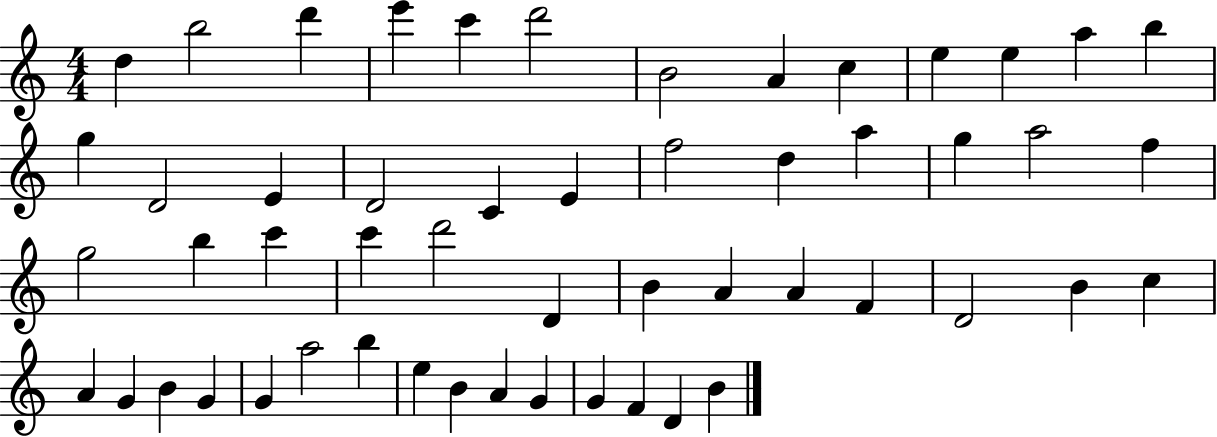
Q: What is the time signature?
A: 4/4